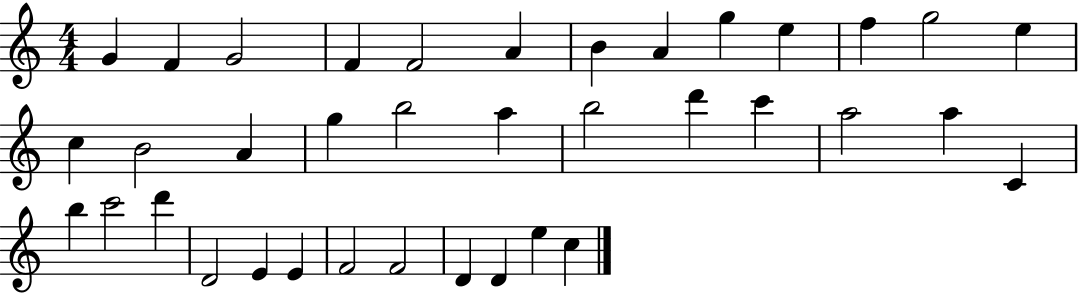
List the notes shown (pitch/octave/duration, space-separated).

G4/q F4/q G4/h F4/q F4/h A4/q B4/q A4/q G5/q E5/q F5/q G5/h E5/q C5/q B4/h A4/q G5/q B5/h A5/q B5/h D6/q C6/q A5/h A5/q C4/q B5/q C6/h D6/q D4/h E4/q E4/q F4/h F4/h D4/q D4/q E5/q C5/q